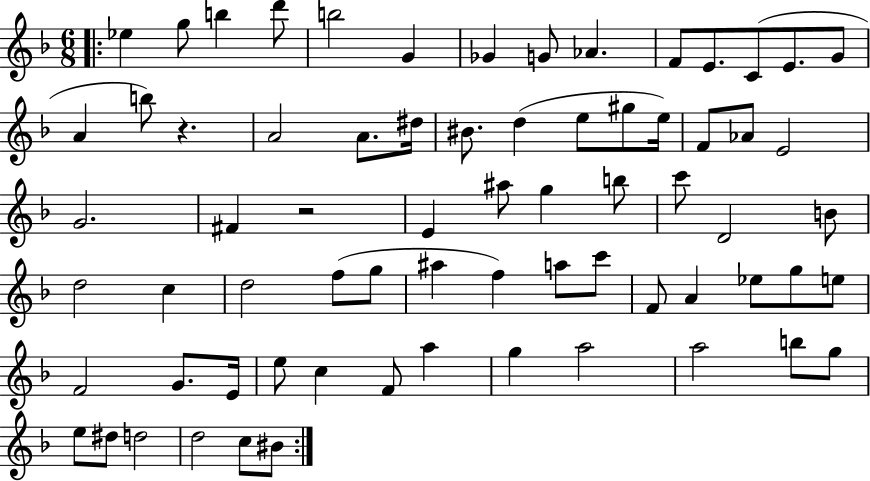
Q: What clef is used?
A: treble